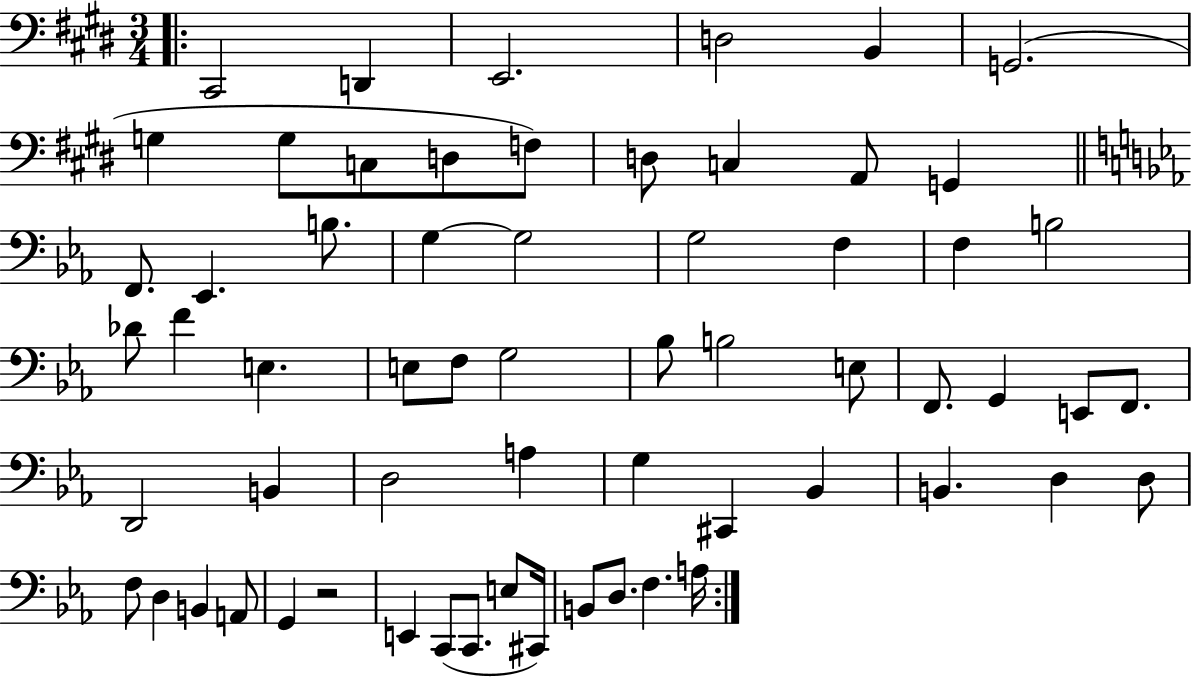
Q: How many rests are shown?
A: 1